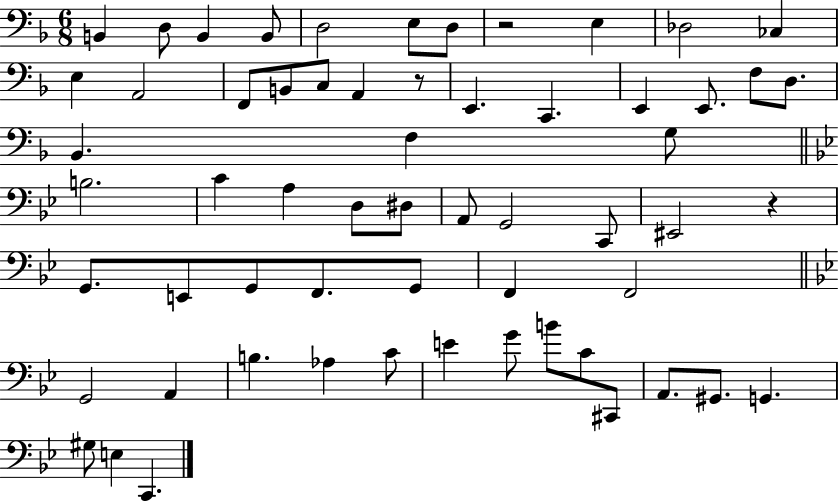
B2/q D3/e B2/q B2/e D3/h E3/e D3/e R/h E3/q Db3/h Cb3/q E3/q A2/h F2/e B2/e C3/e A2/q R/e E2/q. C2/q. E2/q E2/e. F3/e D3/e. Bb2/q. F3/q G3/e B3/h. C4/q A3/q D3/e D#3/e A2/e G2/h C2/e E#2/h R/q G2/e. E2/e G2/e F2/e. G2/e F2/q F2/h G2/h A2/q B3/q. Ab3/q C4/e E4/q G4/e B4/e C4/e C#2/e A2/e. G#2/e. G2/q. G#3/e E3/q C2/q.